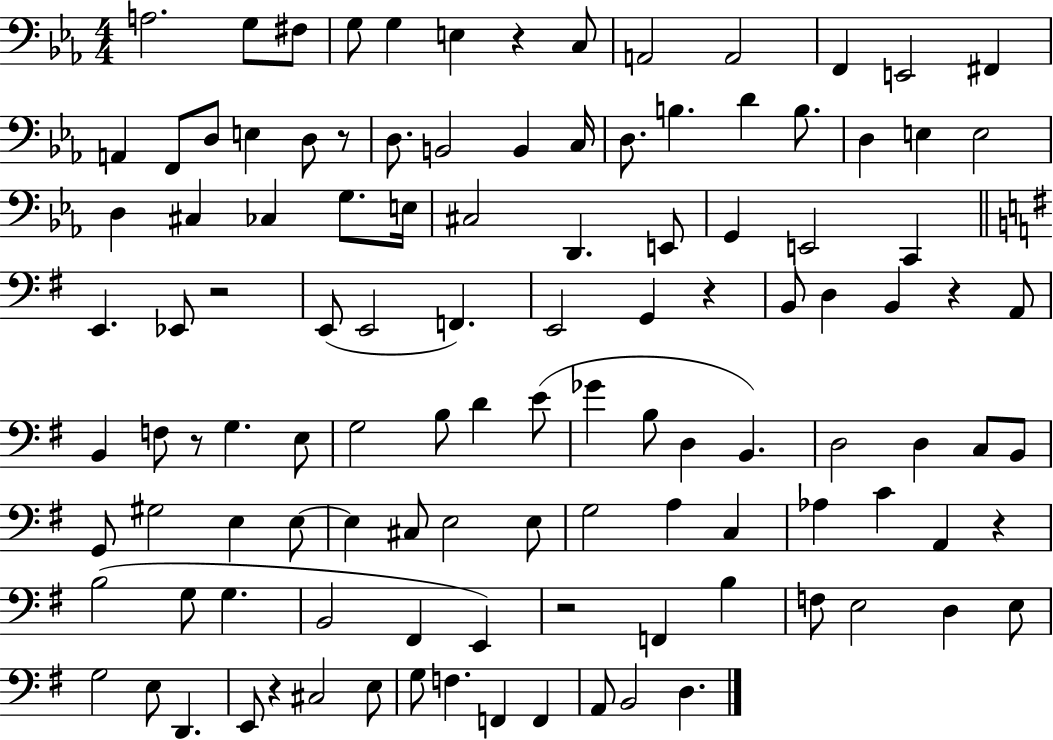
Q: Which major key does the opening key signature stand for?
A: Eb major